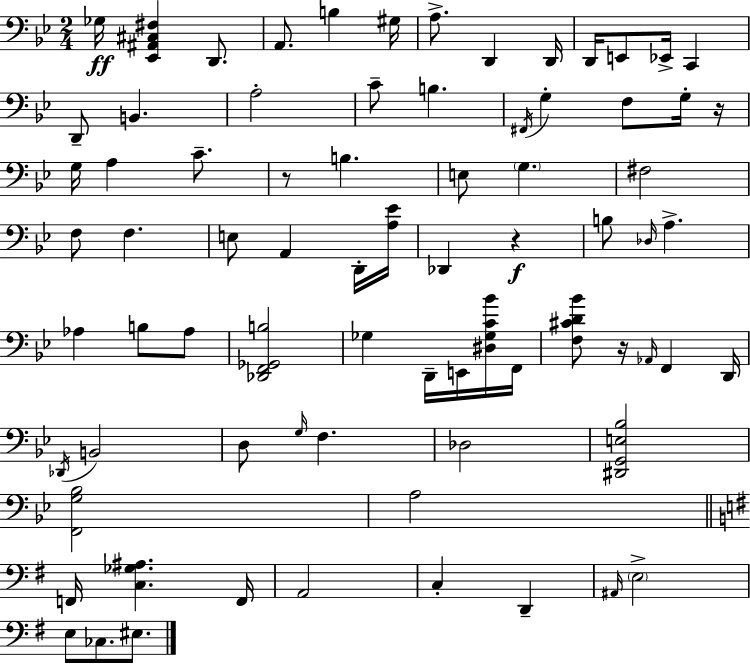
Gb3/s [Eb2,A#2,C#3,F#3]/q D2/e. A2/e. B3/q G#3/s A3/e. D2/q D2/s D2/s E2/e Eb2/s C2/q D2/e B2/q. A3/h C4/e B3/q. {F#2/s} G3/q F3/e G3/s R/s G3/s A3/q C4/e. R/e B3/q. E3/e G3/q. F#3/h F3/e F3/q. E3/e A2/q D2/s [A3,Eb4]/s Db2/q R/q B3/e {Db3/s} A3/q. Ab3/q B3/e Ab3/e [Db2,F2,Gb2,B3]/h Gb3/q D2/s E2/s [D#3,Gb3,C4,Bb4]/s F2/s [F3,C#4,D4,Bb4]/e R/s {Ab2/s} F2/q D2/s {Db2/s} B2/h D3/e {G3/s} F3/q. Db3/h [D#2,G2,E3,Bb3]/h [F2,G3,Bb3]/h A3/h F2/s [C3,Gb3,A#3]/q. F2/s A2/h C3/q D2/q {A#2/s} E3/h E3/e Cb3/e. E#3/e.